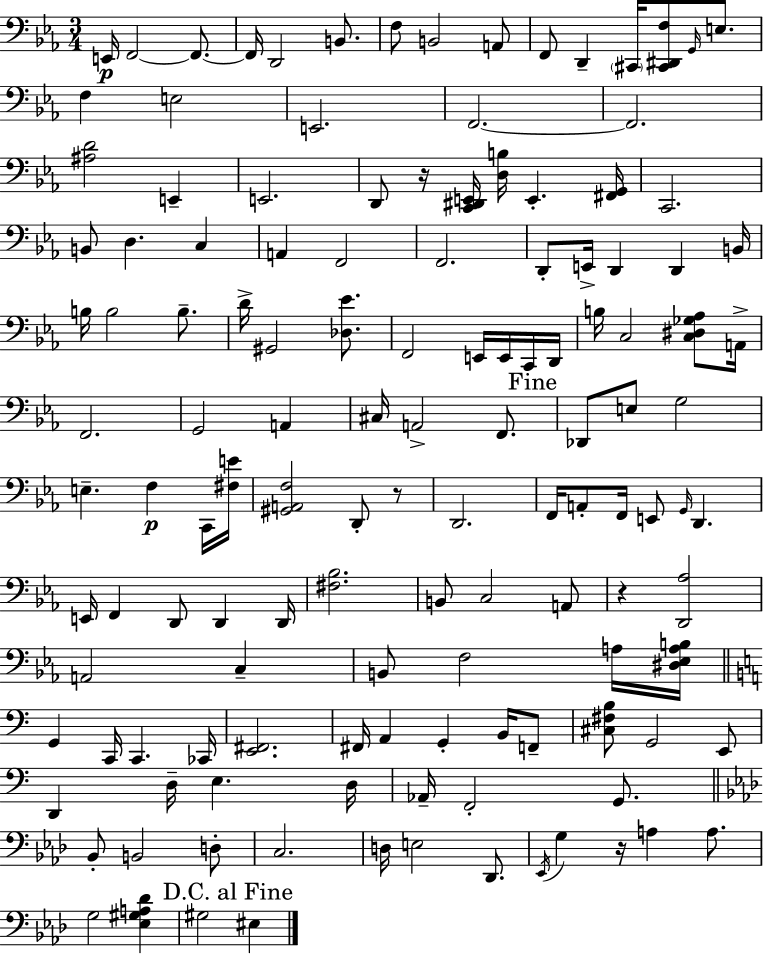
{
  \clef bass
  \numericTimeSignature
  \time 3/4
  \key ees \major
  e,16\p f,2~ f,8.~ | f,16 d,2 b,8. | f8 b,2 a,8 | f,8 d,4-- \parenthesize cis,16 <cis, dis, f>8 \grace { g,16 } e8. | \break f4 e2 | e,2. | f,2.~ | f,2. | \break <ais d'>2 e,4-- | e,2. | d,8 r16 <c, dis, e,>16 <d b>16 e,4.-. <fis, g,>16 | c,2. | \break b,8 d4. c4 | a,4 f,2 | f,2. | d,8-. e,16-> d,4 d,4 b,16 | \break b16 b2 b8.-- | d'16-> gis,2 <des ees'>8. | f,2 e,16 e,16 c,16 d,16 | b16 c2 <c dis ges aes>8 a,16-> | \break f,2. | g,2 a,4 | cis16 a,2-> f,8. | \once \override Score.RehearsalMark.break-visibility = #begin-of-line-invisible \once \override Score.RehearsalMark.self-alignment-X = #RIGHT \mark "Fine" des,8 e8 g2 | \break e4.-- f4\p c,16 <fis e'>16 | <gis, a, f>2 d,8-. r8 | d,2. | f,16 a,8-. f,16 e,8 \grace { g,16 } d,4. | \break e,16 f,4 d,8 d,4 d,16 | <fis bes>2. | b,8 c2 a,8 | r4 <d, aes>2 | \break a,2 c4-- | b,8 f2 a16 <dis ees a b>16 | \bar "||" \break \key a \minor g,4 c,16 c,4. ces,16 | <e, fis,>2. | fis,16 a,4 g,4-. b,16 f,8-- | <cis fis b>8 g,2 e,8 | \break d,4 d16-- e4. d16 | aes,16-- f,2-. g,8. | \bar "||" \break \key f \minor bes,8-. b,2 d8-. | c2. | d16 e2 des,8. | \acciaccatura { ees,16 } g4 r16 a4 a8. | \break g2 <ees gis a des'>4 | gis2 eis4 | \once \override Score.RehearsalMark.break-visibility = #begin-of-line-invisible \once \override Score.RehearsalMark.self-alignment-X = #RIGHT \mark "D.C. al Fine" \bar "|."
}